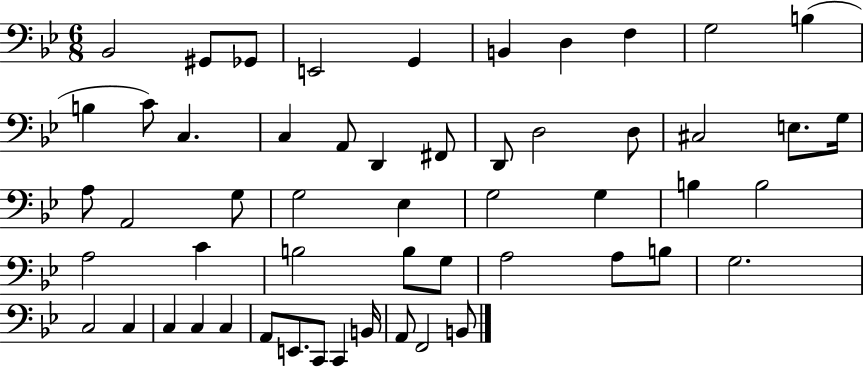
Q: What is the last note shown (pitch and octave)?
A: B2